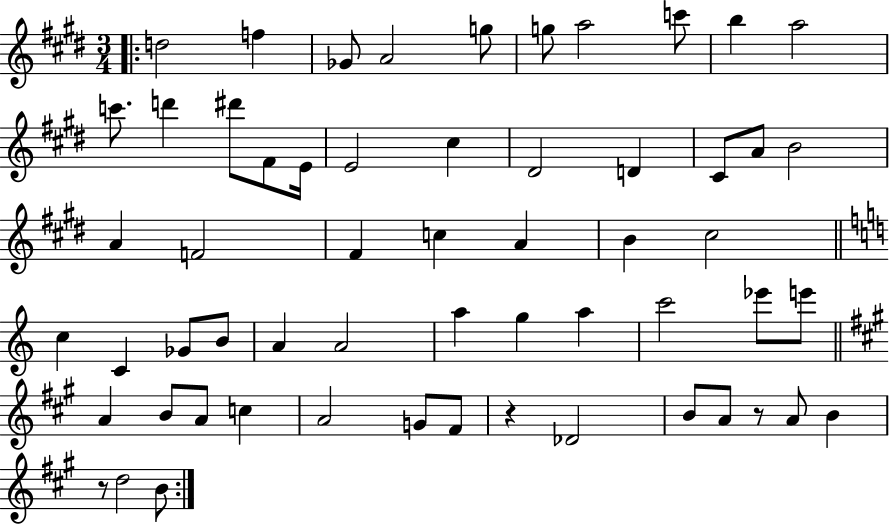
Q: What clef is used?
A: treble